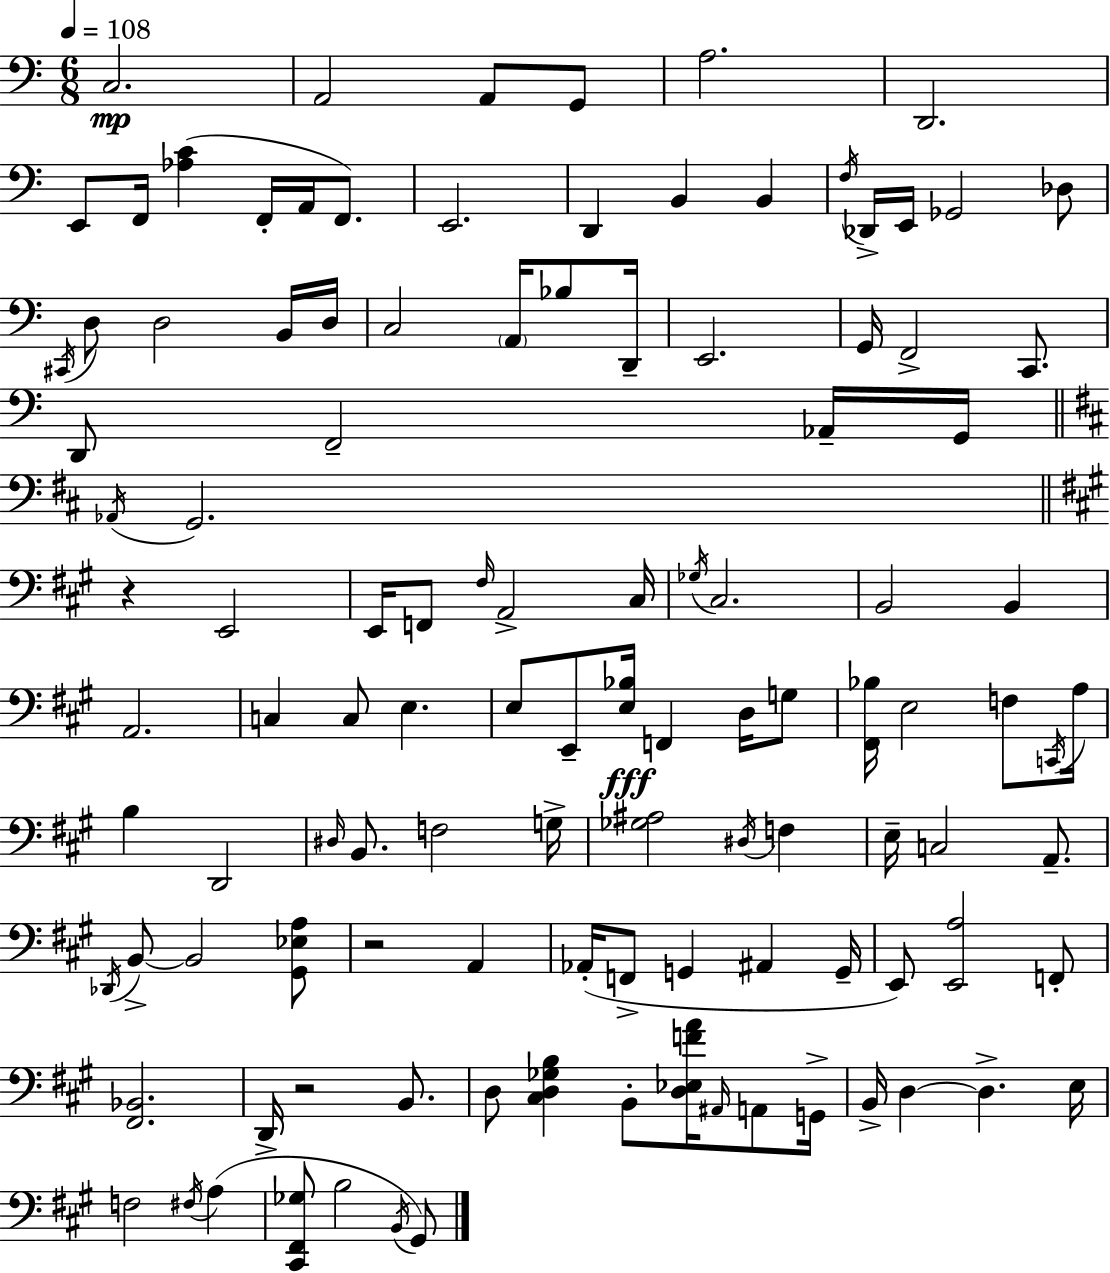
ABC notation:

X:1
T:
M:6/8
L:1/8
Q:1/4=108
K:Am clef=bass
!mp!C,6 | A,,4 A,, G,, | A,6 | D,,6 |
E,, F,,/2 ([_A,C]2 .F,,/2 =A,,/2 F,,3/2) | E,,6 | D,,2 B,,2 B,,2 | {/F,/2} !accent!_D,,/2 E,,/2 _G,,4 _D, |
{/^C,,/2} D, D,4 B,,/2 D,/2 | C,4 A,,/2 _B, !tenuto!D,,/2 | E,,6 | G,,/2 !accent!F,,4 C,,3/2 |
D,, !tenuto!F,,4 !tenuto!_A,,/2 G,,/2 ||
K:Bm clef=bass
{/_A,,/2} G,,6 ||
K:A clef=bass
z2 E,,4 | E,,/2 =F,, {^F,/2} !accent!A,,4 C,/2 | {/_G,/2} C,6 | B,,4 B,,2 |
A,,6 | =C,2 =C, E,3 | E, !tenuto!E,, !fff![E,_B,]/2 =F,,2 D,/2 =G, | [F,,_B,]/2 E,4 =F, {/=C,,/2} A,/2 |
B,2 D,,4 | {^D,/2} B,,3/2 =F,4 !accent!=G,/2 | [_G,^A,]4 {/^D,/2} =F,2 | !tenuto!E,/2 =C,4 !tenuto!A,,3/2 |
{/_D,,/2} !accent!B,,- B,,4 [G,,_E,A,] | z4 A,,2 | (._A,,/2 !accent!=F,, =G,,2 ^A,,2 !tenuto!=G,,/2 | E,,) [E,,A,]4 .=F,, |
[F,,_B,,]6 | !accent!D,,/2 z4 B,,3/2 | D, [C,D,_G,B,]2 .B,, [D,_E,=FA]/2 {^A,,/2} =A,, !accent!=G,,/2 | !accent!B,,/2 D,2- !accent!D,3 E,/2 |
=F,4 {/^F,/2} (A,2 | [C,,F,,_G,] B,4 {/B,,/2} ^G,,) |]